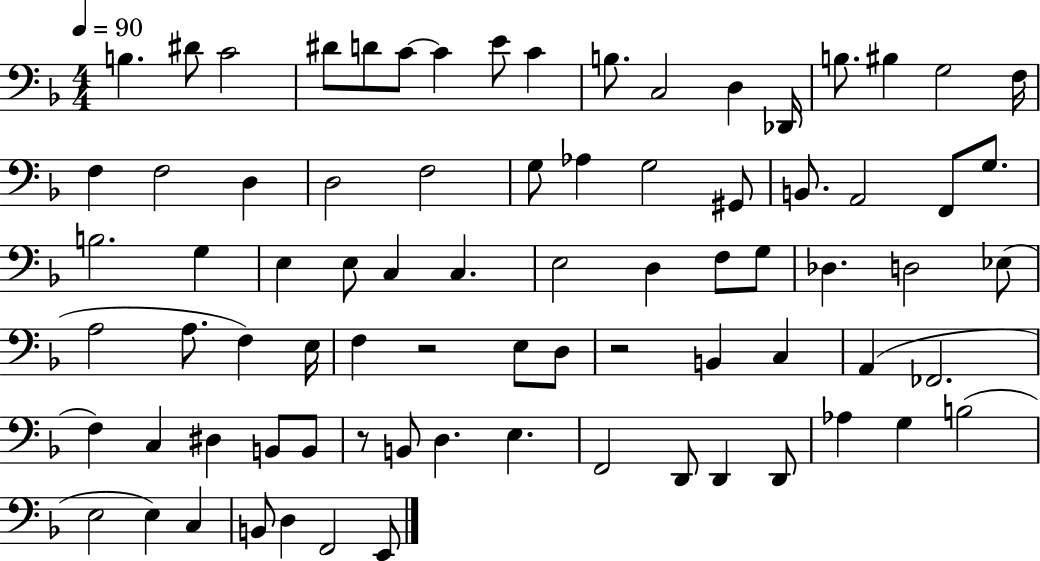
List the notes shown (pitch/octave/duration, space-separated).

B3/q. D#4/e C4/h D#4/e D4/e C4/e C4/q E4/e C4/q B3/e. C3/h D3/q Db2/s B3/e. B#3/q G3/h F3/s F3/q F3/h D3/q D3/h F3/h G3/e Ab3/q G3/h G#2/e B2/e. A2/h F2/e G3/e. B3/h. G3/q E3/q E3/e C3/q C3/q. E3/h D3/q F3/e G3/e Db3/q. D3/h Eb3/e A3/h A3/e. F3/q E3/s F3/q R/h E3/e D3/e R/h B2/q C3/q A2/q Fb2/h. F3/q C3/q D#3/q B2/e B2/e R/e B2/e D3/q. E3/q. F2/h D2/e D2/q D2/e Ab3/q G3/q B3/h E3/h E3/q C3/q B2/e D3/q F2/h E2/e